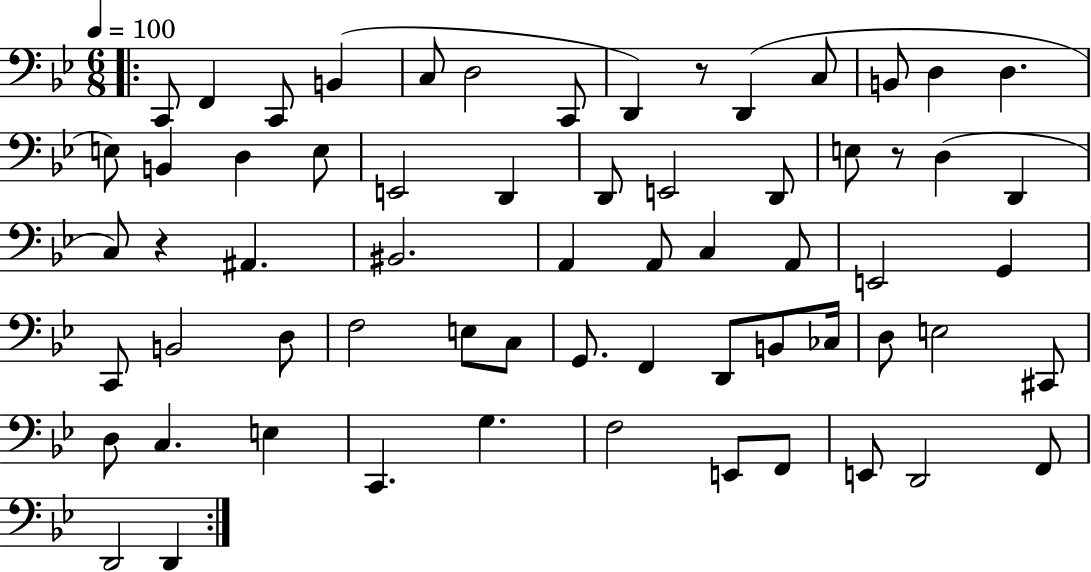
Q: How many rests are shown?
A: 3